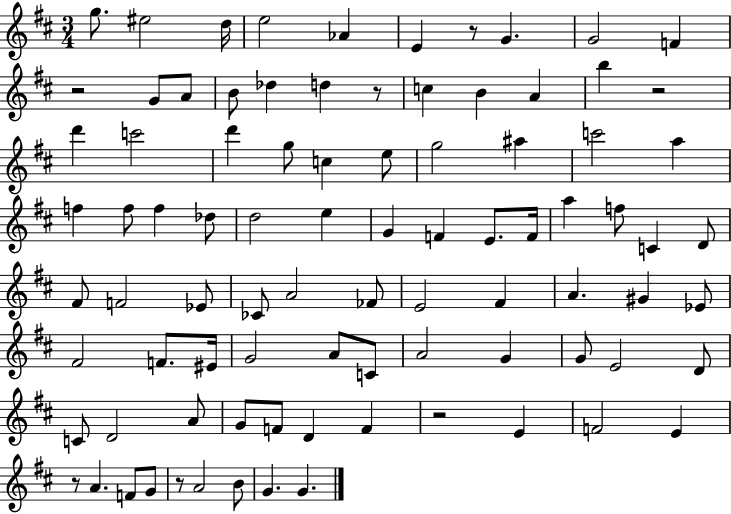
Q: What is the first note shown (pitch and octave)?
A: G5